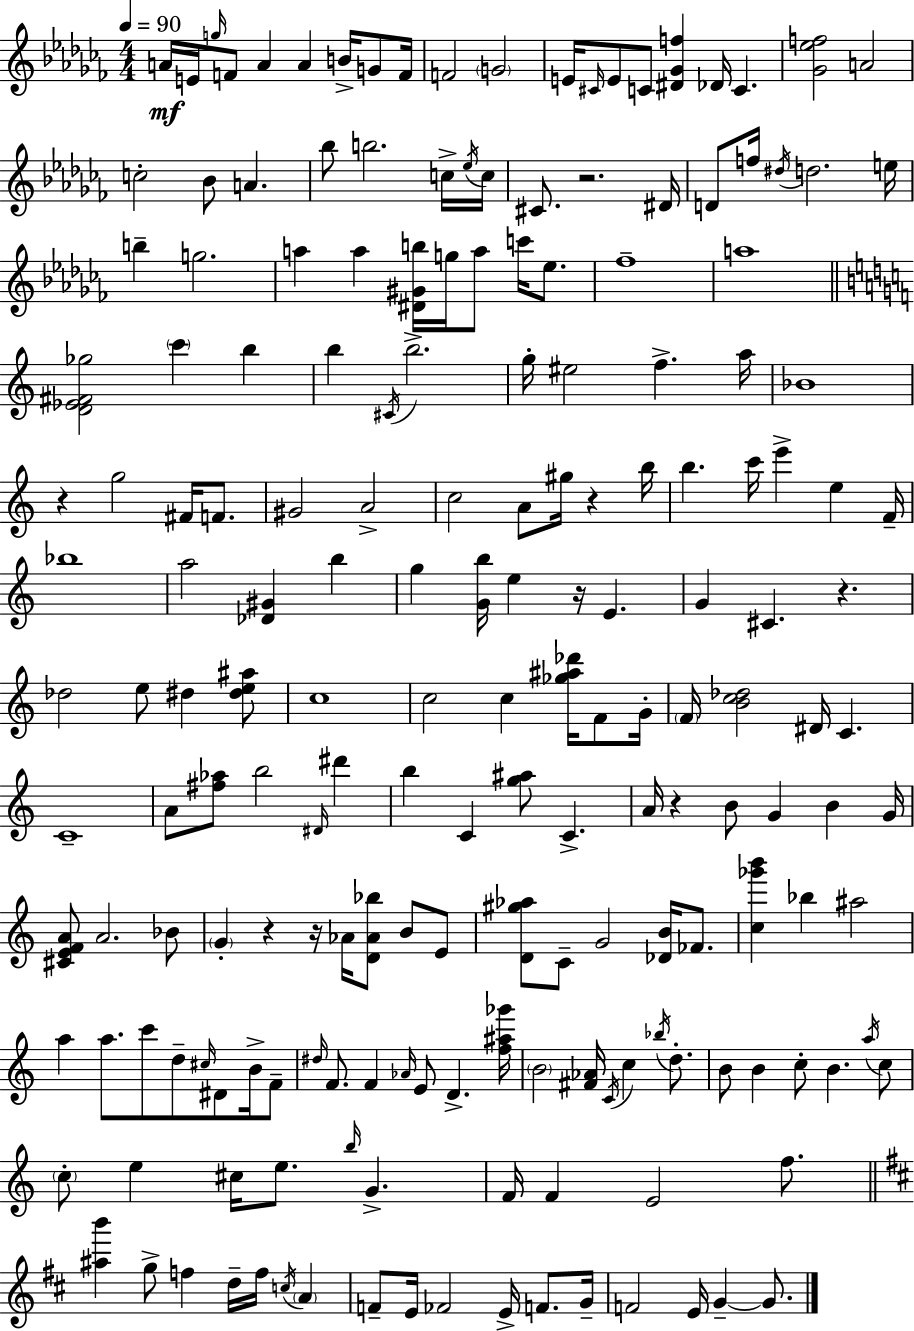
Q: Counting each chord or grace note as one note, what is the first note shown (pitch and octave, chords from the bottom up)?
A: A4